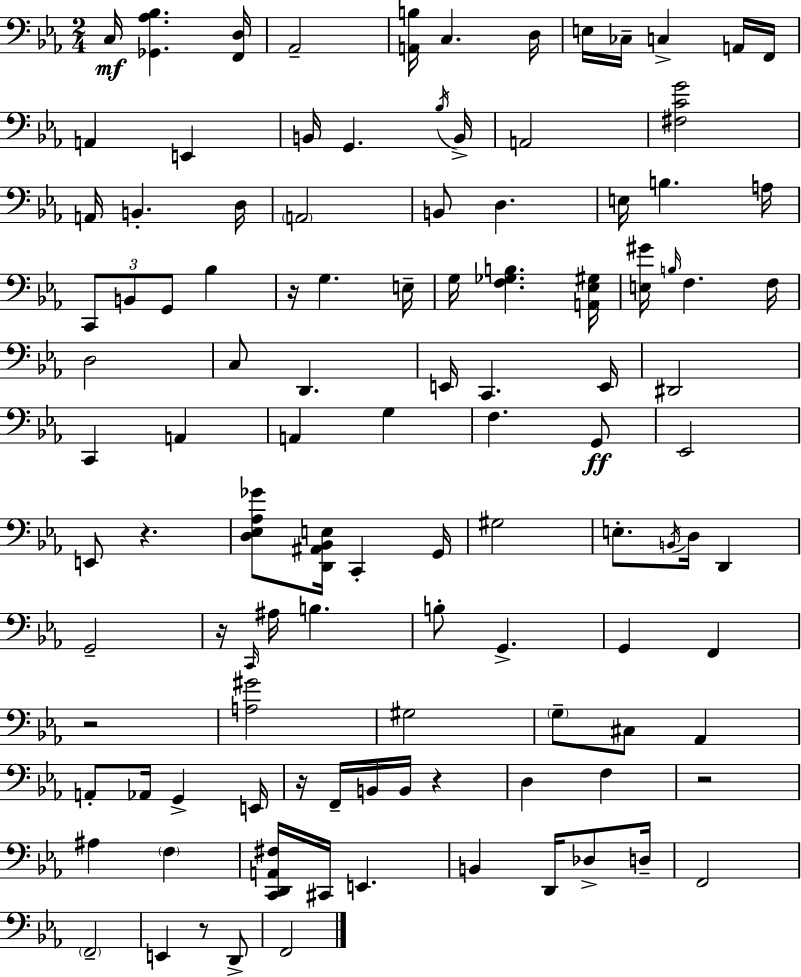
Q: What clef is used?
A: bass